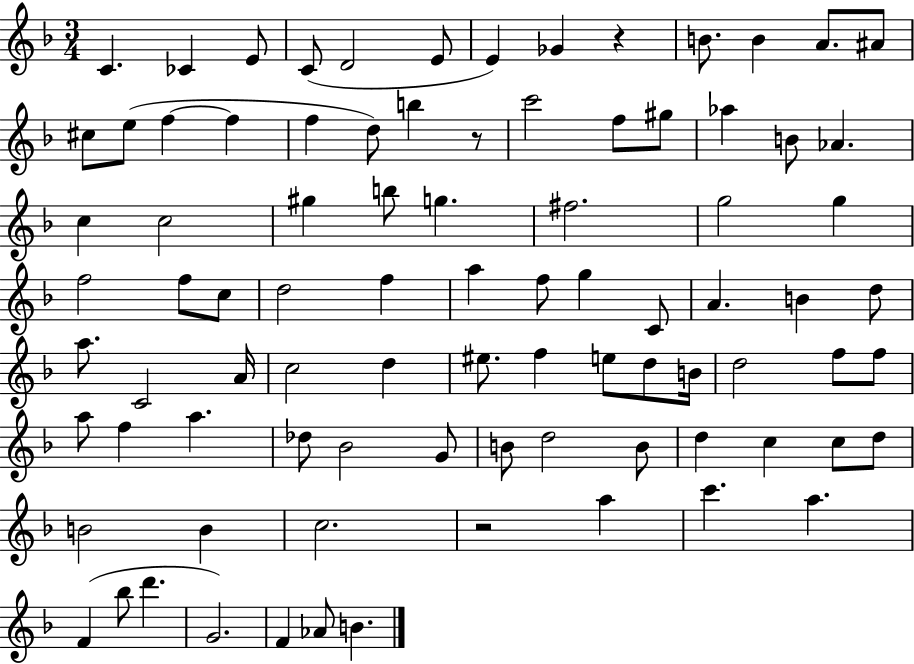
{
  \clef treble
  \numericTimeSignature
  \time 3/4
  \key f \major
  c'4. ces'4 e'8 | c'8( d'2 e'8 | e'4) ges'4 r4 | b'8. b'4 a'8. ais'8 | \break cis''8 e''8( f''4~ f''4 | f''4 d''8) b''4 r8 | c'''2 f''8 gis''8 | aes''4 b'8 aes'4. | \break c''4 c''2 | gis''4 b''8 g''4. | fis''2. | g''2 g''4 | \break f''2 f''8 c''8 | d''2 f''4 | a''4 f''8 g''4 c'8 | a'4. b'4 d''8 | \break a''8. c'2 a'16 | c''2 d''4 | eis''8. f''4 e''8 d''8 b'16 | d''2 f''8 f''8 | \break a''8 f''4 a''4. | des''8 bes'2 g'8 | b'8 d''2 b'8 | d''4 c''4 c''8 d''8 | \break b'2 b'4 | c''2. | r2 a''4 | c'''4. a''4. | \break f'4( bes''8 d'''4. | g'2.) | f'4 aes'8 b'4. | \bar "|."
}